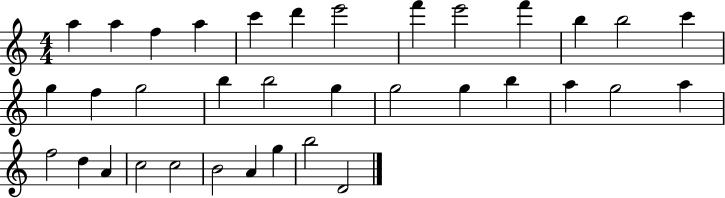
X:1
T:
M:4/4
L:1/8
K:C
a2 a2 f2 a2 | c'2 d'2 e'4 | f'2 e'4 f'2 | b2 b4 c'2 |
g2 f2 g4 | b2 b4 g2 | g4 g2 b2 | a2 g4 a2 |
f4 d2 A2 | c4 c4 | B4 A2 g2 | b4 D4 |]